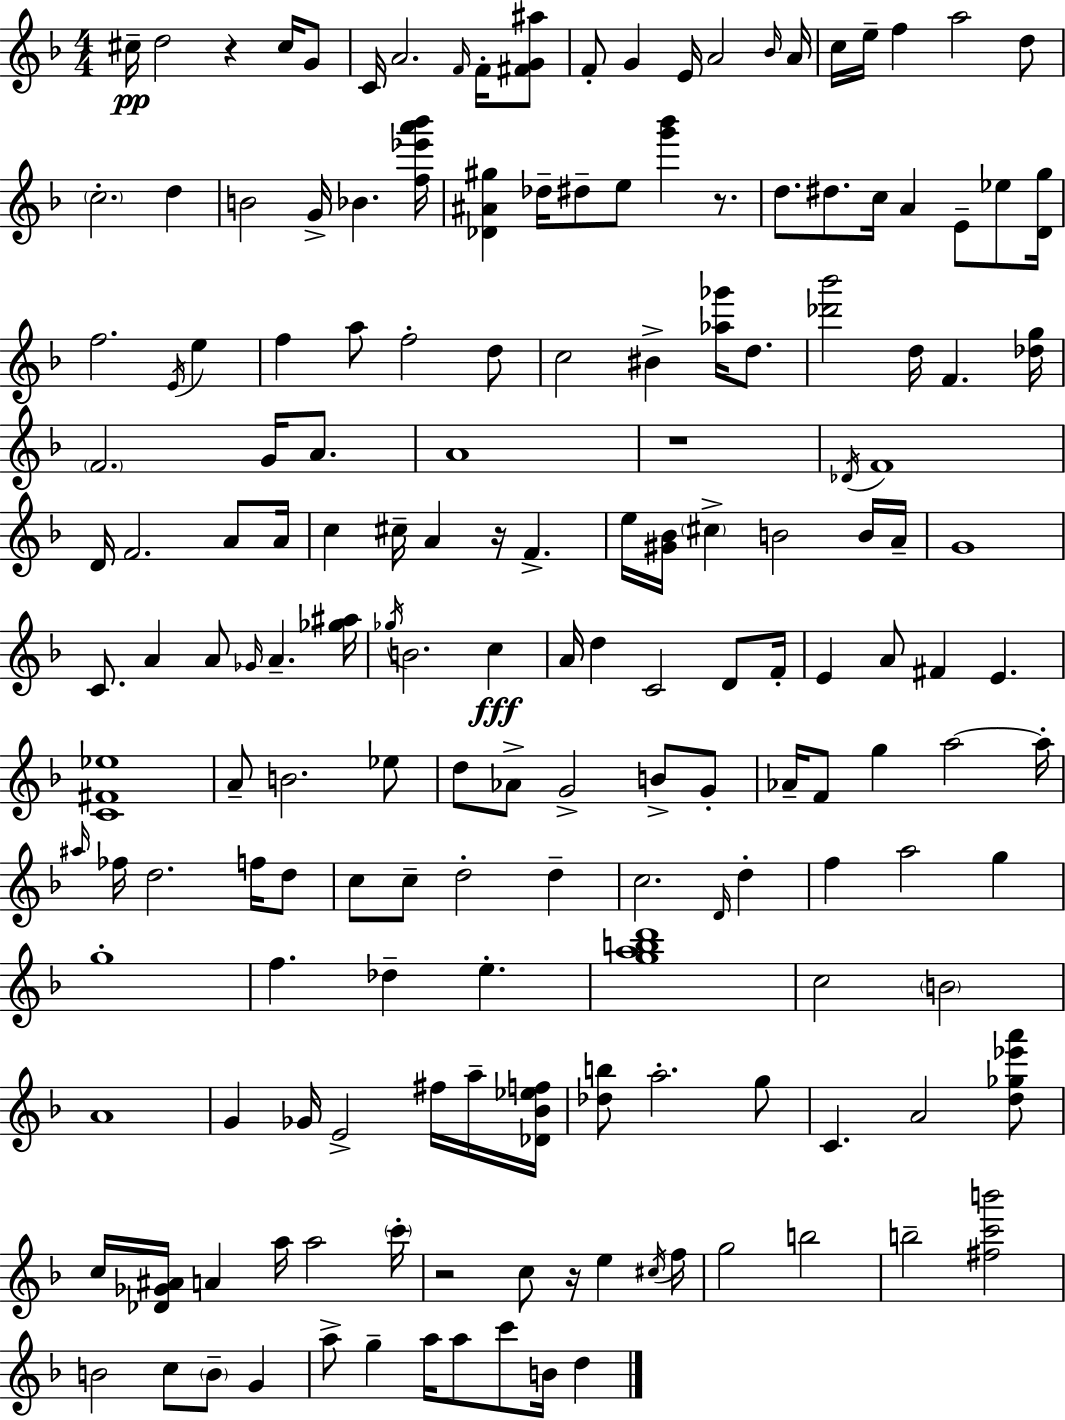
{
  \clef treble
  \numericTimeSignature
  \time 4/4
  \key f \major
  cis''16--\pp d''2 r4 cis''16 g'8 | c'16 a'2. \grace { f'16 } f'16-. <fis' g' ais''>8 | f'8-. g'4 e'16 a'2 \grace { bes'16 } a'16 | c''16 e''16-- f''4 a''2 d''8 | \break \parenthesize c''2.-. d''4 | b'2 g'16-> bes'4. <f'' ees''' a''' bes'''>16 | <des' ais' gis''>4 des''16-- dis''8-- e''8 <g''' bes'''>4 r8. | d''8. dis''8. c''16 a'4 e'8-- ees''8 <d' g''>16 | \break f''2. \acciaccatura { e'16 } e''4 | f''4 a''8 f''2-. d''8 | c''2 bis'4-> <aes'' ges'''>16 d''8. | <des''' bes'''>2 d''16 f'4. <des'' g''>16 | \break \parenthesize f'2. g'16 a'8. | a'1 | r1 | \acciaccatura { des'16 } f'1 | \break d'16 f'2. a'8 a'16 | c''4 cis''16-- a'4 r16 f'4.-> | e''16 <gis' bes'>16 \parenthesize cis''4-> b'2 b'16 a'16-- | g'1 | \break c'8. a'4 a'8 \grace { ges'16 } a'4.-- <ges'' ais''>16 | \acciaccatura { ges''16 } b'2. c''4\fff | a'16 d''4 c'2 d'8 f'16-. | e'4 a'8 fis'4 e'4. | \break <c' fis' ees''>1 | a'8-- b'2. ees''8 | d''8 aes'8-> g'2-> b'8-> g'8-. | aes'16-- f'8 g''4 a''2~ a''16-. | \break \grace { ais''16 } fes''16 d''2. f''16 d''8 | c''8 c''8-- d''2-. d''4-- | c''2. \grace { d'16 } d''4-. | f''4 a''2 g''4 | \break g''1-. | f''4. des''4-- e''4.-. | <g'' a'' b'' d'''>1 | c''2 \parenthesize b'2 | \break a'1 | g'4 ges'16 e'2-> fis''16 a''16-- <des' bes' ees'' f''>16 | <des'' b''>8 a''2.-. g''8 | c'4. a'2 <d'' ges'' ees''' a'''>8 | \break c''16 <des' ges' ais'>16 a'4 a''16 a''2 \parenthesize c'''16-. | r2 c''8 r16 e''4 \acciaccatura { cis''16 } f''16 | g''2 b''2 | b''2-- <fis'' c''' b'''>2 | \break b'2 c''8 \parenthesize b'8-- g'4 | a''8-> g''4-- a''16 a''8 c'''8 b'16 d''4 | \bar "|."
}